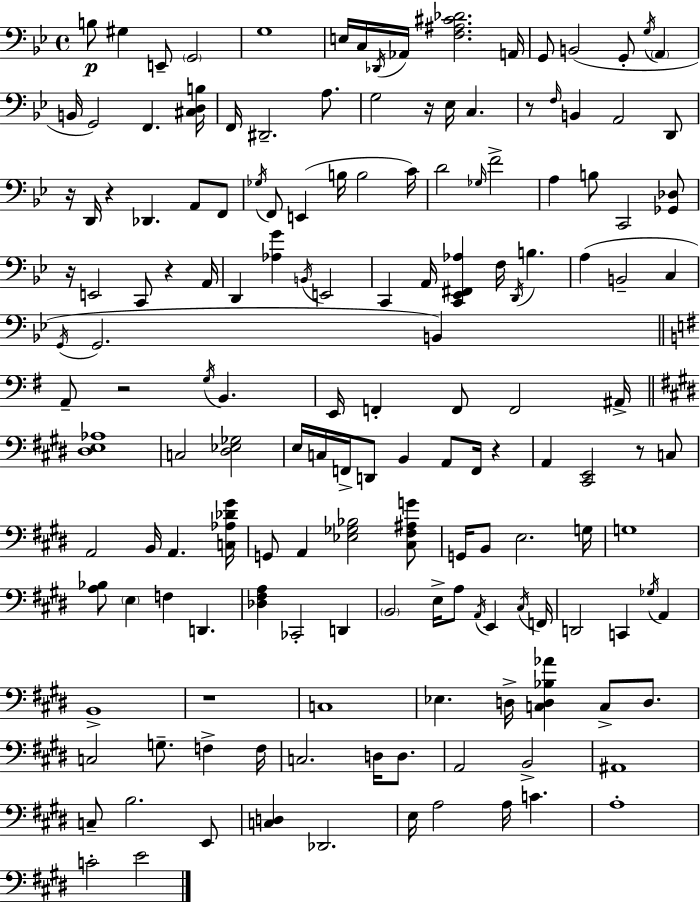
{
  \clef bass
  \time 4/4
  \defaultTimeSignature
  \key g \minor
  b8\p gis4 e,8-- \parenthesize g,2 | g1 | e16 c16 \acciaccatura { des,16 } aes,16 <f ais cis' des'>2. a,16 | g,8 b,2( g,8-. \acciaccatura { g16 } \parenthesize a,4 | \break b,16 g,2) f,4. <cis d b>16 | f,16 dis,2.-- a8. | g2 r16 ees16 c4. | r8 \grace { f16 } b,4 a,2 d,8 | \break r16 d,16 r4 des,4. a,8 f,8 | \acciaccatura { ges16 } f,8 e,4( b16 b2 c'16) | d'2 \grace { ges16 } f'2-> | a4 b8 c,2 <ges, des>8 | \break r16 e,2 c,8 r4 a,16 | d,4 <aes g'>4 \acciaccatura { b,16 } e,2 | c,4 a,16 <c, ees, fis, aes>4 f16 \acciaccatura { d,16 } b4. | a4( b,2-- c4 | \break \acciaccatura { g,16 } g,2. b,4) | \bar "||" \break \key g \major a,8-- r2 \acciaccatura { g16 } b,4. | e,16 f,4-. f,8 f,2 ais,16-> | \bar "||" \break \key e \major <dis e aes>1 | c2 <dis ees ges>2 | e16 c16 f,16-> d,8 b,4 a,8 f,16 r4 | a,4 <cis, e,>2 r8 c8 | \break a,2 b,16 a,4. <c aes des' gis'>16 | g,8 a,4 <ees ges bes>2 <cis fis ais g'>8 | g,16 b,8 e2. g16 | g1 | \break <a bes>8 \parenthesize e4 f4 d,4. | <des fis a>4 ces,2-. d,4 | \parenthesize b,2 e16-> a8 \acciaccatura { a,16 } e,4 \acciaccatura { cis16 } f,16 | d,2 c,4 \acciaccatura { ges16 } a,4 | \break b,1-> | r1 | c1 | ees4. d16-> <c d bes aes'>4 c8-> d8. | \break c2 g8.-- f4-> f16 | c2. d16 d8. | a,2 b,2-> | ais,1 | \break c8-- b2. e,8 | <c d>4 des,2. | e16 a2 a16 c'4. | a1-. | \break c'2-. e'2 | \bar "|."
}